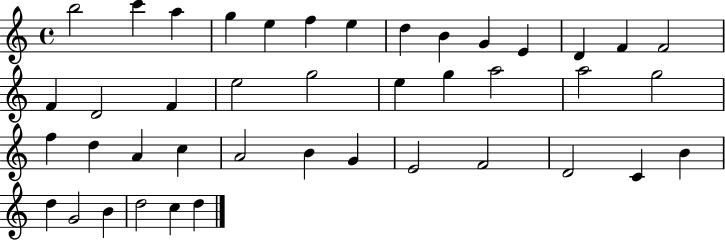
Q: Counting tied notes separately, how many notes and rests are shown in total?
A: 42